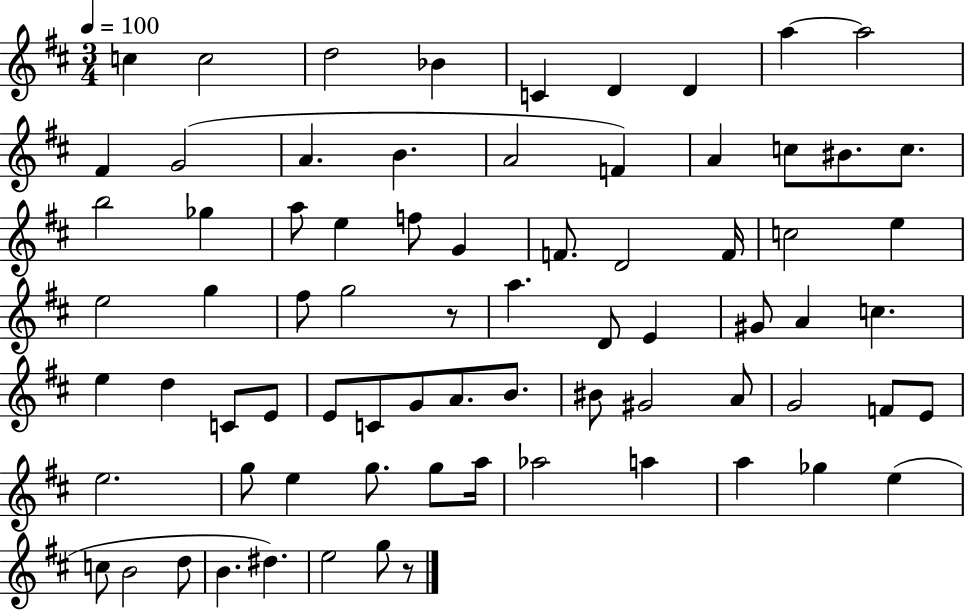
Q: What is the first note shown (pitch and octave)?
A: C5